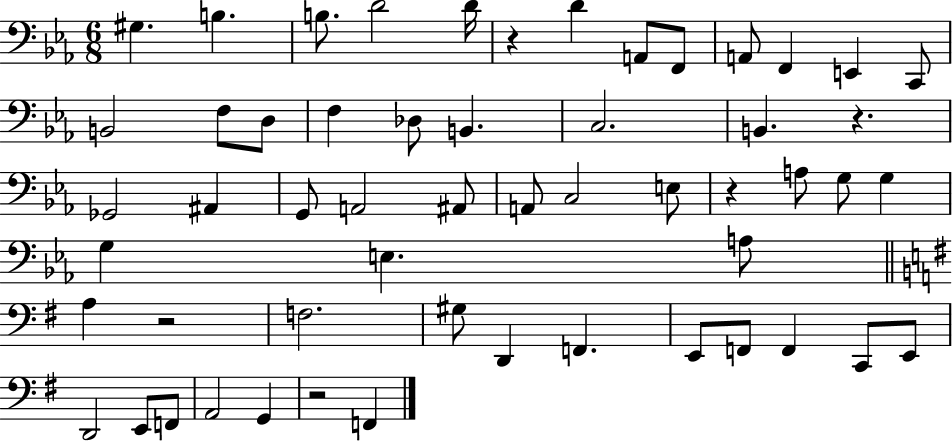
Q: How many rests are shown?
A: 5